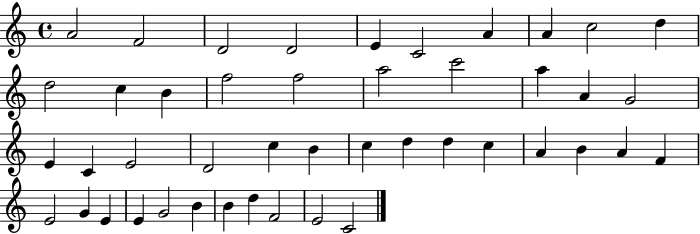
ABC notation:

X:1
T:
M:C
L:1/8
K:C
A4 F4 | D4 D4 | E2 C4 A2 | A2 c4 d2 |
d4 c2 B2 | f4 f4 | a4 c'4 | a2 A2 G4 |
E2 C2 E4 | D4 c2 B2 | c2 d2 d2 c2 | A2 B2 A2 F2 |
E4 G2 E2 | E2 G4 B2 | B2 d2 F4 | E4 C4 |]